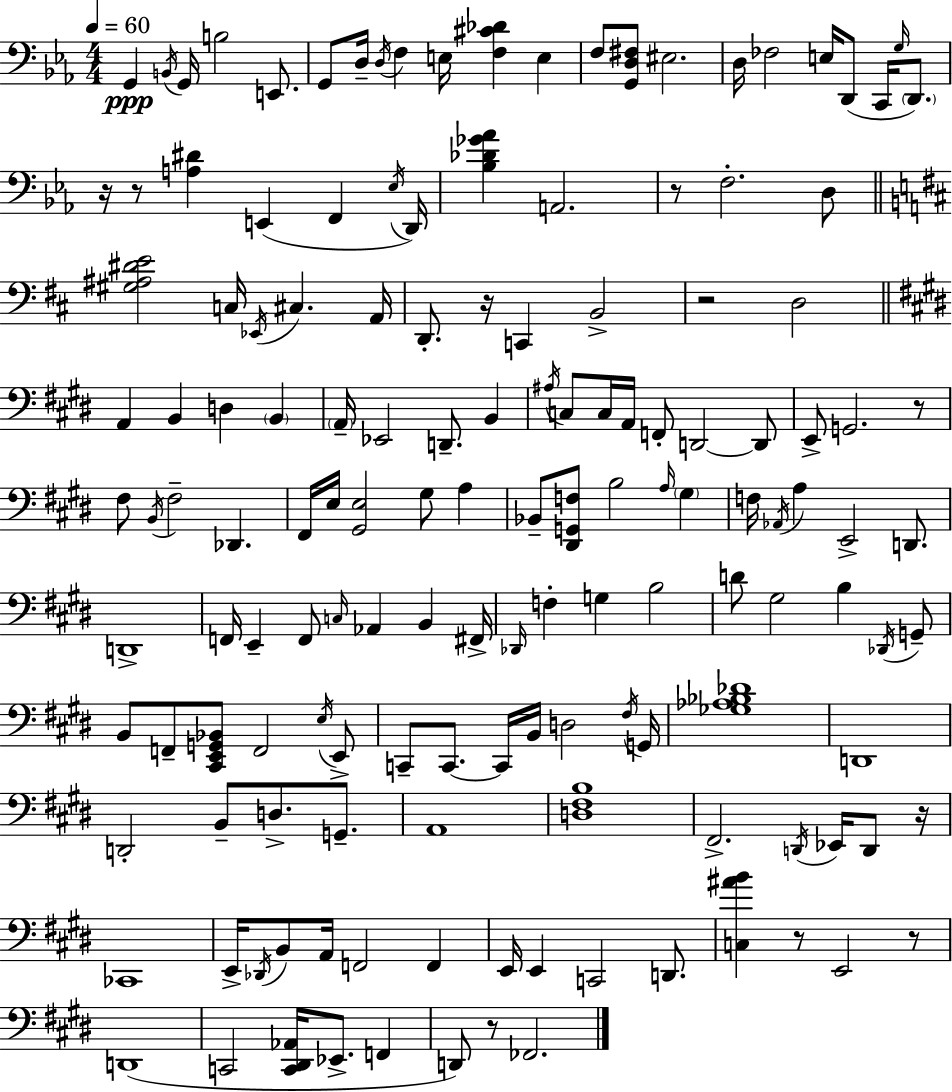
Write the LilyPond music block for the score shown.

{
  \clef bass
  \numericTimeSignature
  \time 4/4
  \key c \minor
  \tempo 4 = 60
  g,4\ppp \acciaccatura { b,16 } g,16 b2 e,8. | g,8 d16-- \acciaccatura { d16 } f4 e16 <f cis' des'>4 e4 | f8 <g, d fis>8 eis2. | d16 fes2 e16 d,8( c,16 \grace { g16 }) \parenthesize d,8. | \break r16 r8 <a dis'>4 e,4( f,4 \acciaccatura { ees16 } d,16) | <bes des' ges' aes'>4 a,2. | r8 f2.-. d8 | \bar "||" \break \key b \minor <gis ais dis' e'>2 c16 \acciaccatura { ees,16 } cis4. a,16 | d,8.-. r16 c,4 b,2-> | r2 d2 | \bar "||" \break \key e \major a,4 b,4 d4 \parenthesize b,4 | \parenthesize a,16-- ees,2 d,8.-- b,4 | \acciaccatura { ais16 } c8 c16 a,16 f,8-. d,2~ d,8 | e,8-> g,2. r8 | \break fis8 \acciaccatura { b,16 } fis2-- des,4. | fis,16 e16 <gis, e>2 gis8 a4 | bes,8-- <dis, g, f>8 b2 \grace { a16 } \parenthesize gis4 | f16 \acciaccatura { aes,16 } a4 e,2-> d,8. | \break d,1-> | f,16 e,4-- f,8 \grace { c16 } aes,4 b,4 fis,16-> | \grace { des,16 } f4-. g4 b2 | d'8 gis2 b4 \acciaccatura { des,16 } g,8-- | \break b,8 f,8-- <cis, e, g, bes,>8 f,2 \acciaccatura { e16 } e,8-> | c,8-- c,8.~ c,16 b,16 d2 \acciaccatura { fis16 } g,16 | <ges aes bes des'>1 | d,1 | \break d,2-. b,8-- d8.-> g,8.-- | a,1 | <d fis b>1 | fis,2.-> \acciaccatura { d,16 } ees,16 d,8 r16 | \break ces,1 | e,16-> \acciaccatura { des,16 } b,8 a,16 f,2 f,4 | e,16 e,4 c,2 d,8. | <c ais' b'>4 r8 e,2 r8 | \break d,1( | c,2 <c, dis, aes,>16 ees,8.-> f,4 | d,8) r8 fes,2. | \bar "|."
}